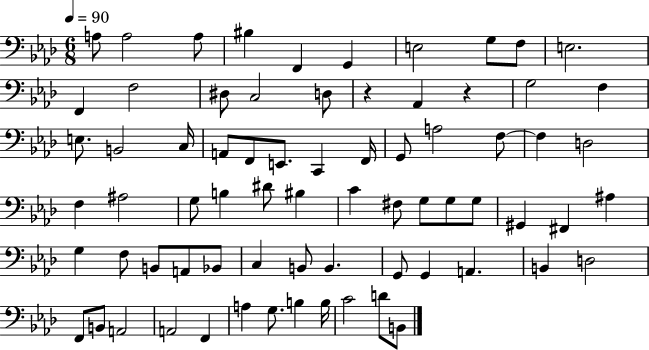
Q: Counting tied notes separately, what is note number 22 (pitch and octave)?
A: A2